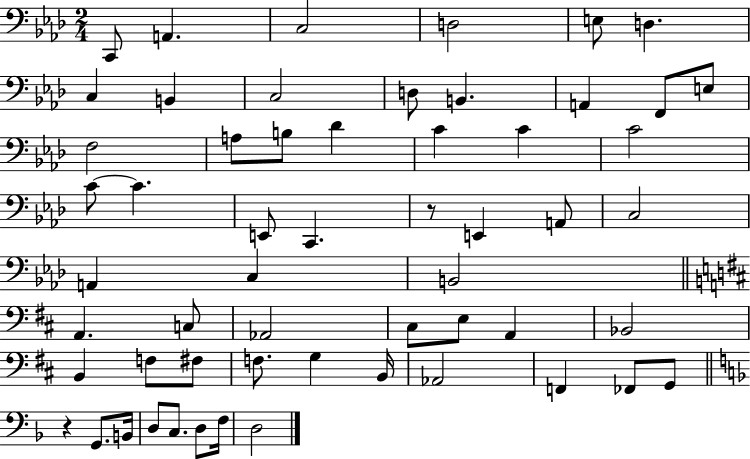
X:1
T:
M:2/4
L:1/8
K:Ab clef=bass
C,, =A,,3 | C,4 | =D,4 | =E, =D,3 |
C,2 =B,,2 | C,4 | =D, =B,,3 | =A,,2 F,, =E, |
F,4 | =A, =B, D2 | C2 C2 | C4 |
C- C3 | =E,, C,,3 | z =E,,2 =A,, | C,4 |
=A,,2 C,2 | =B,,4 ||
K:D clef=bass
A,,3 =C, | _A,,4 | C, E, A,,2 | _B,,4 |
B,,2 =F, ^F, | =F,3/2 G,2 B,,/2 | _A,,4 | =F,,2 _F,, G,, ||
K:F clef=bass
z2 G,,3/2 =B,,/2 | D, C,3/2 D, F,/2 | D,4 |]